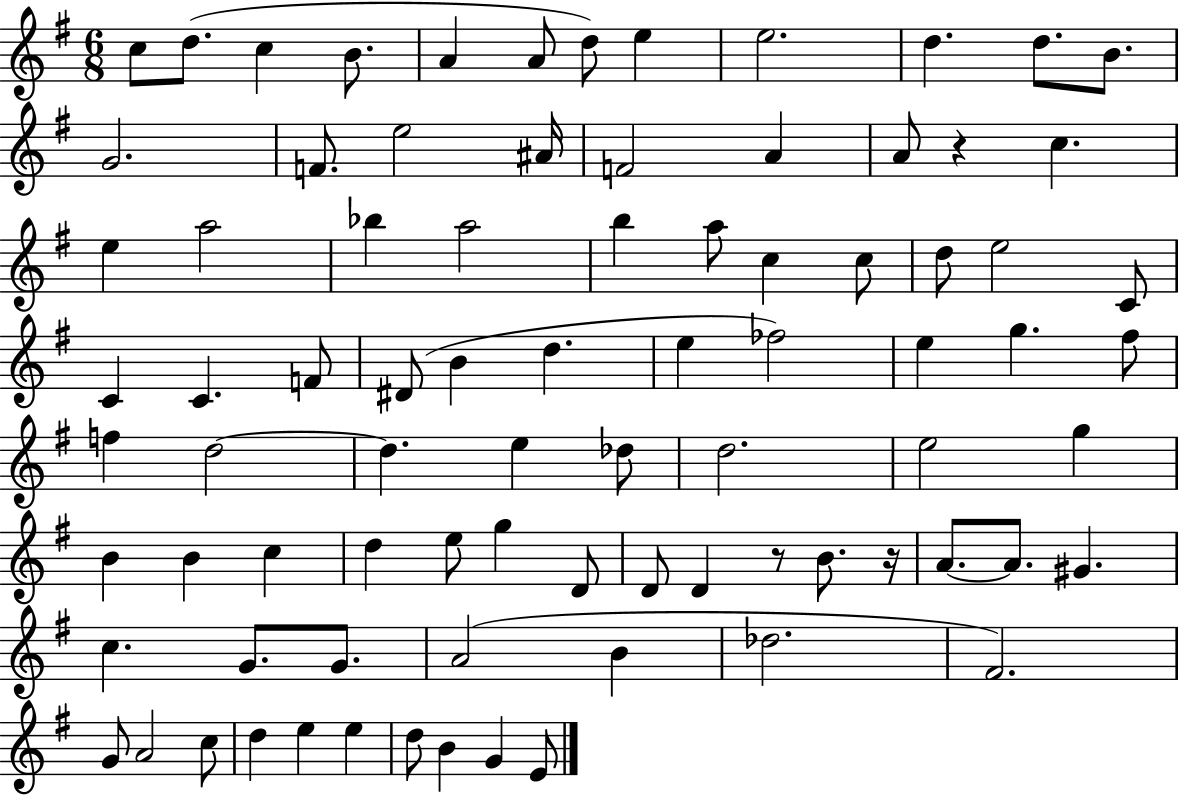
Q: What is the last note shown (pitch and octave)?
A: E4